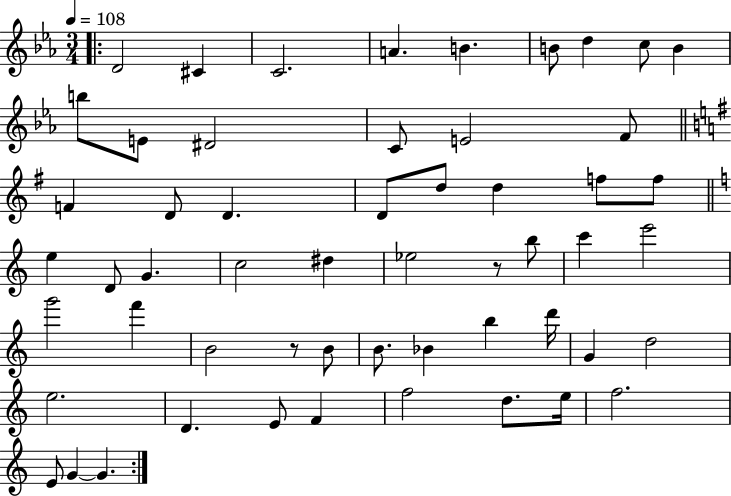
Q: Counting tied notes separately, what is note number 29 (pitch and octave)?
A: Eb5